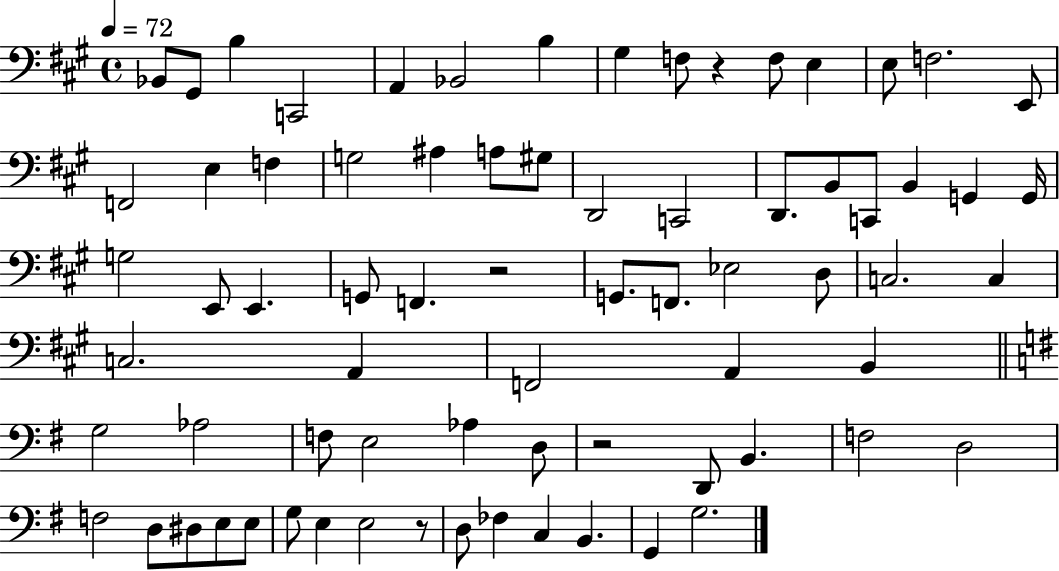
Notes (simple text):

Bb2/e G#2/e B3/q C2/h A2/q Bb2/h B3/q G#3/q F3/e R/q F3/e E3/q E3/e F3/h. E2/e F2/h E3/q F3/q G3/h A#3/q A3/e G#3/e D2/h C2/h D2/e. B2/e C2/e B2/q G2/q G2/s G3/h E2/e E2/q. G2/e F2/q. R/h G2/e. F2/e. Eb3/h D3/e C3/h. C3/q C3/h. A2/q F2/h A2/q B2/q G3/h Ab3/h F3/e E3/h Ab3/q D3/e R/h D2/e B2/q. F3/h D3/h F3/h D3/e D#3/e E3/e E3/e G3/e E3/q E3/h R/e D3/e Fb3/q C3/q B2/q. G2/q G3/h.